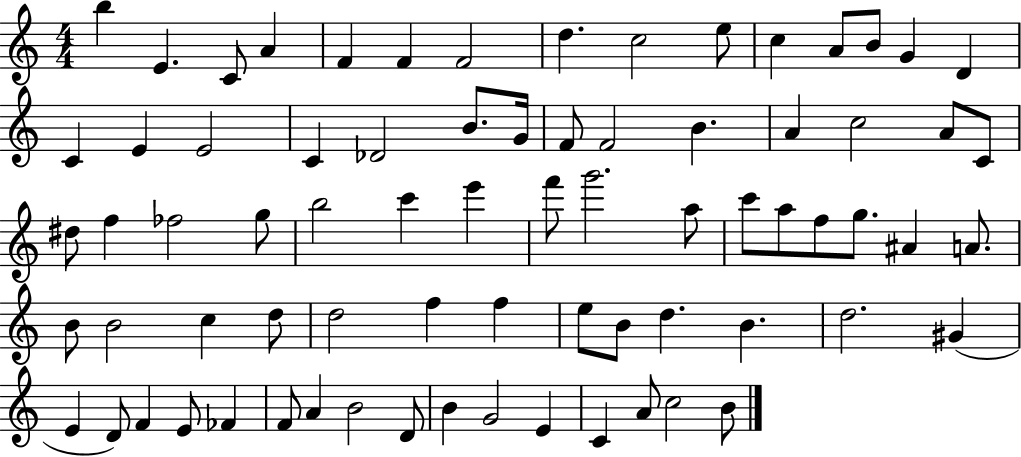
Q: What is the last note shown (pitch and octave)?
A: B4